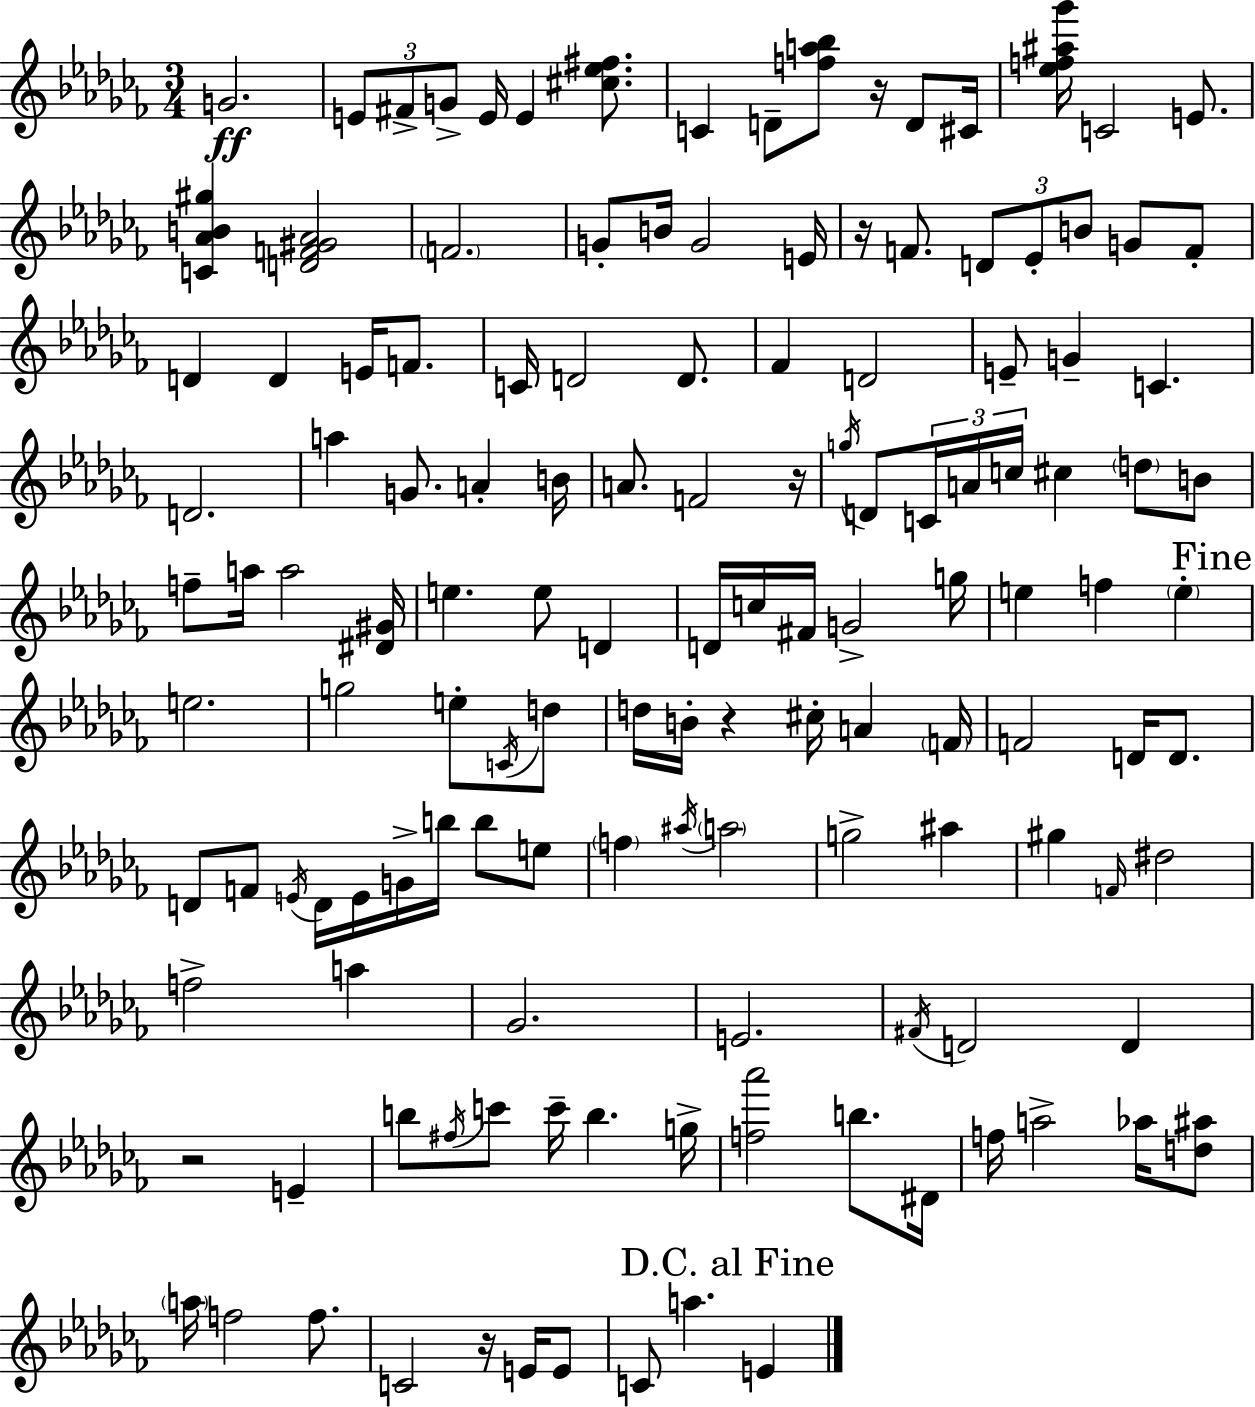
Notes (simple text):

G4/h. 3(E4/e F#4/e G4/e) E4/s E4/q [C#5,Eb5,F#5]/e. C4/q D4/e [F5,A5,Bb5]/e R/s D4/e C#4/s [Eb5,F5,A#5,Gb6]/s C4/h E4/e. [C4,Ab4,B4,G#5]/q [D4,F4,G#4,Ab4]/h F4/h. G4/e B4/s G4/h E4/s R/s F4/e. 3(D4/e Eb4/e B4/e) G4/e F4/e D4/q D4/q E4/s F4/e. C4/s D4/h D4/e. Fb4/q D4/h E4/e G4/q C4/q. D4/h. A5/q G4/e. A4/q B4/s A4/e. F4/h R/s {G5/s} D4/e 3(C4/s A4/s C5/s) C#5/q D5/e B4/e F5/e A5/s A5/h [D#4,G#4]/s E5/q. E5/e D4/q D4/s C5/s F#4/s G4/h G5/s E5/q F5/q E5/q E5/h. G5/h E5/e {C4/s} D5/e D5/s B4/s R/q C#5/s A4/q F4/s F4/h D4/s D4/e. D4/e F4/e {E4/s} D4/s E4/s G4/s B5/s B5/e E5/e F5/q {A#5/s} A5/h G5/h A#5/q G#5/q {F4/s} D#5/h F5/h A5/q Gb4/h. E4/h. {F#4/s} D4/h D4/q R/h E4/q B5/e {F#5/s} C6/e C6/s B5/q. G5/s [F5,Ab6]/h B5/e. D#4/s F5/s A5/h Ab5/s [D5,A#5]/e A5/s F5/h F5/e. C4/h R/s E4/s E4/e C4/e A5/q. E4/q